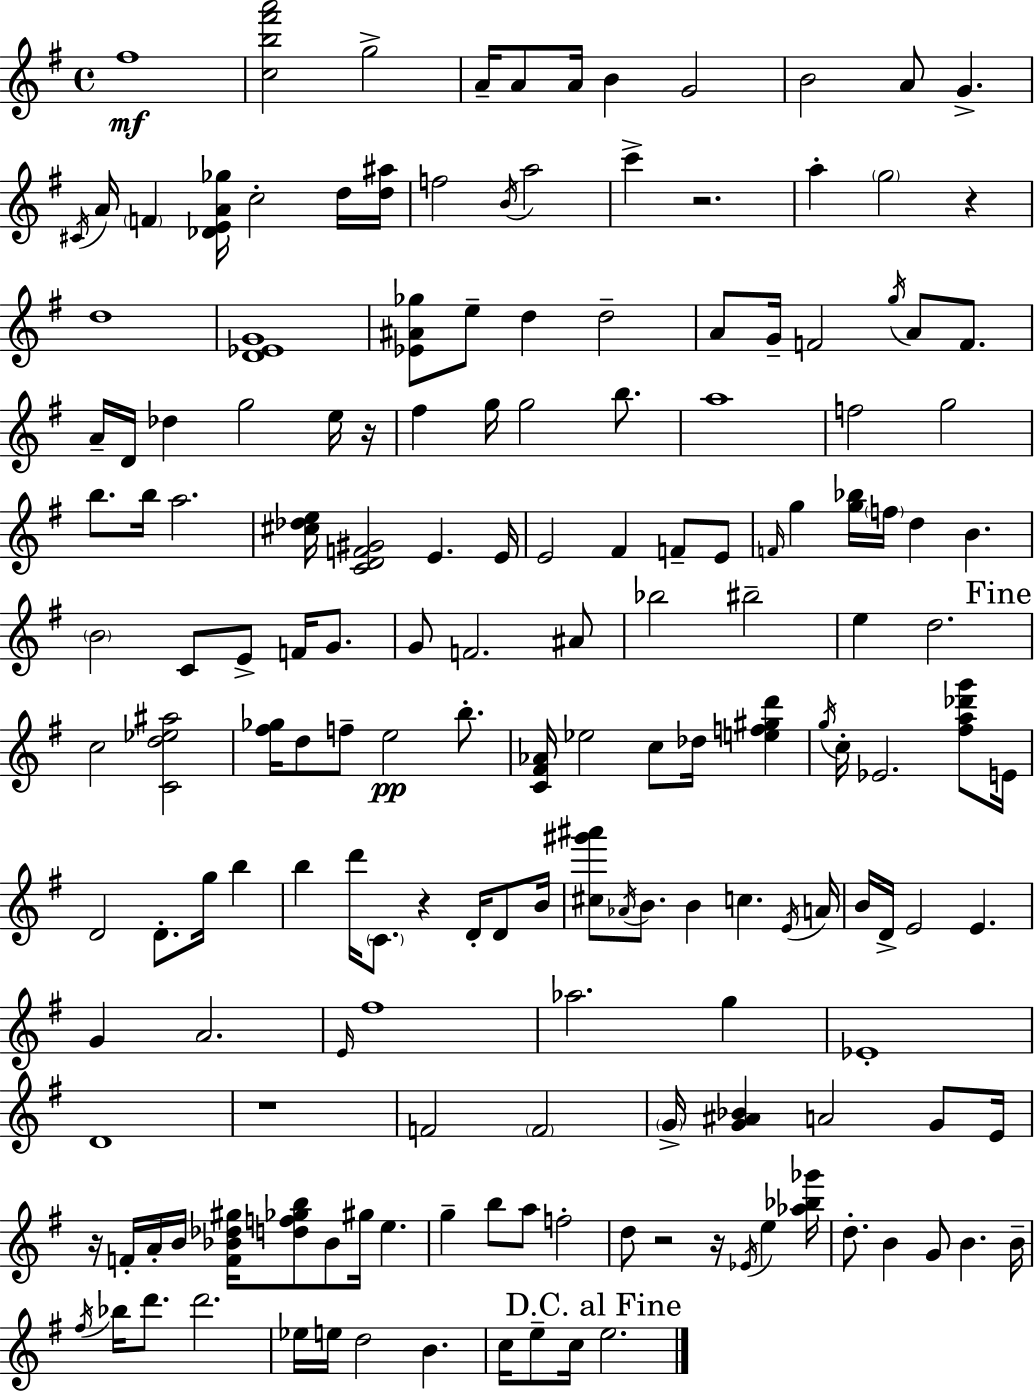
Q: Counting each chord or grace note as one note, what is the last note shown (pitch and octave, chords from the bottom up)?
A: E5